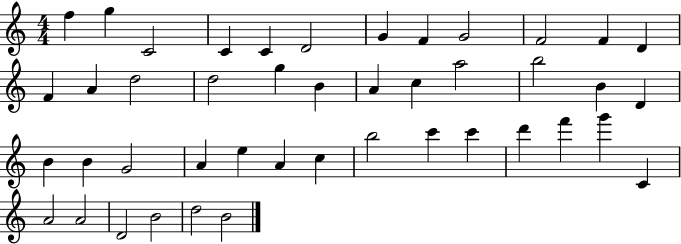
{
  \clef treble
  \numericTimeSignature
  \time 4/4
  \key c \major
  f''4 g''4 c'2 | c'4 c'4 d'2 | g'4 f'4 g'2 | f'2 f'4 d'4 | \break f'4 a'4 d''2 | d''2 g''4 b'4 | a'4 c''4 a''2 | b''2 b'4 d'4 | \break b'4 b'4 g'2 | a'4 e''4 a'4 c''4 | b''2 c'''4 c'''4 | d'''4 f'''4 g'''4 c'4 | \break a'2 a'2 | d'2 b'2 | d''2 b'2 | \bar "|."
}